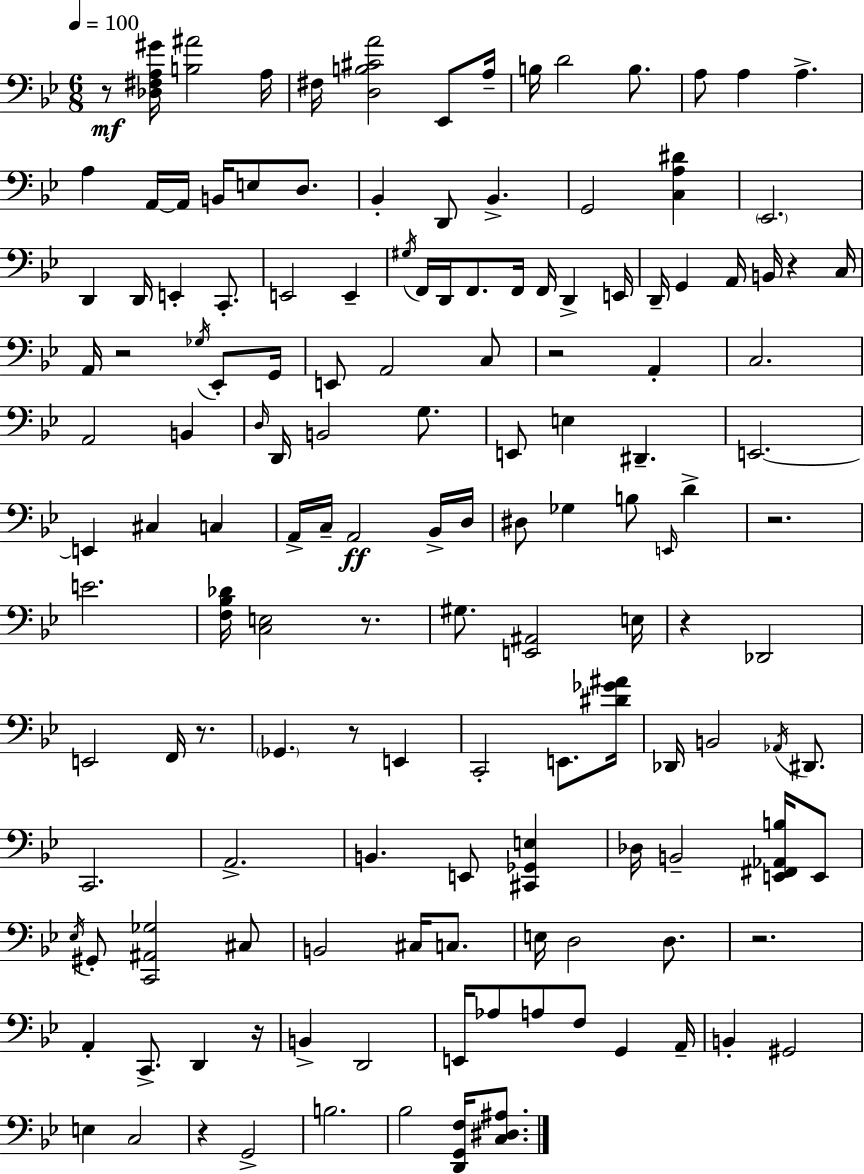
{
  \clef bass
  \numericTimeSignature
  \time 6/8
  \key g \minor
  \tempo 4 = 100
  r8\mf <des fis a gis'>16 <b ais'>2 a16 | fis16 <d b cis' a'>2 ees,8 a16-- | b16 d'2 b8. | a8 a4 a4.-> | \break a4 a,16~ a,16 b,16 e8 d8. | bes,4-. d,8 bes,4.-> | g,2 <c a dis'>4 | \parenthesize ees,2. | \break d,4 d,16 e,4-. c,8.-. | e,2 e,4-- | \acciaccatura { gis16 } f,16 d,16 f,8. f,16 f,16 d,4-> e,16 | d,16-- g,4 a,16 b,16 r4 c16 | \break a,16 r2 \acciaccatura { ges16 } ees,8-. g,16 | e,8 a,2 c8 | r2 a,4-. | c2. | \break a,2 b,4 | \grace { d16 } d,16 b,2 g8. | e,8 e4 dis,4.-- | e,2.~ | \break e,4 cis4 c4 | a,16-> c16-- a,2\ff bes,16-> d16 | dis8 ges4 b8 \grace { e,16 } d'4-> | r2. | \break e'2. | <f bes des'>16 <c e>2 r8. | gis8. <e, ais,>2 e16 | r4 des,2 | \break e,2 f,16 r8. | \parenthesize ges,4. r8 e,4 | c,2-. e,8. <dis' ges' ais'>16 | des,16 b,2 \acciaccatura { aes,16 } dis,8. | \break c,2. | a,2.-> | b,4. e,8 <cis, ges, e>4 | des16 b,2-- <e, fis, aes, b>16 e,8 | \break \acciaccatura { ees16 } gis,8-. <c, ais, ges>2 cis8 | b,2 cis16 c8. | e16 d2 d8. | r2. | \break a,4-. c,8.-> d,4 r16 | b,4-> d,2 | e,16 aes8 a8 f8 g,4 a,16-- | b,4-. gis,2 | \break e4 c2 | r4 g,2-> | b2. | bes2 <d, g, f>16 <c dis ais>8. | \break \bar "|."
}